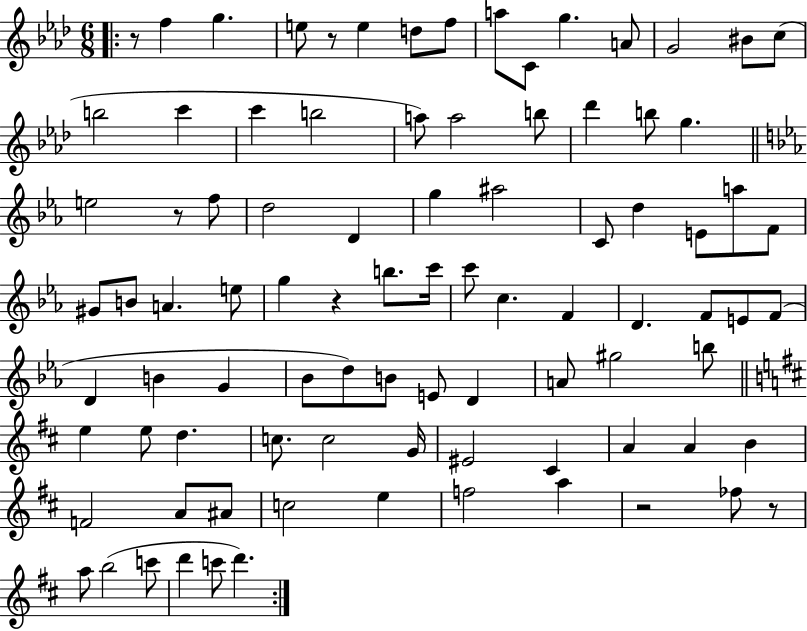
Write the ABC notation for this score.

X:1
T:
M:6/8
L:1/8
K:Ab
|: z f2 g3 | =e z =e2 =d f | =a C g3 =A | G4 ^B (c |
=b4 c'2 | c'2 =b4 | =a) =a4 =b | d'2 =b g3 ||
K:Eb
=e4 z f | d4 D2 | g2 ^a4 | C d2 =E =a F |
^G =B =A3 =e | g2 z2 =b3/2 c'/2 | c' c3 F2 | D3 F =E (F |
D2 =B2 G2 | B d) =B =E D2 | =A ^g4 =b ||
K:D
e2 e d3 | =c3/2 =c4 G/2 | ^E4 C2 | A2 A2 B2 |
=F4 A ^A | =c4 e2 | =f4 a2 | z4 _f z |
a (b4 =c' | d'2 =c' d'3) :|